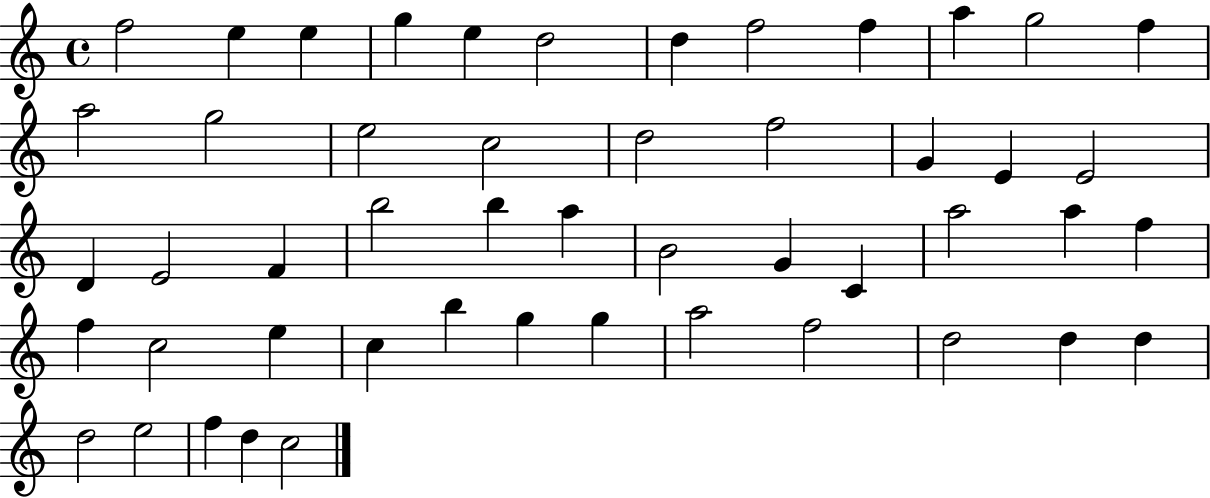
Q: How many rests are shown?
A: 0